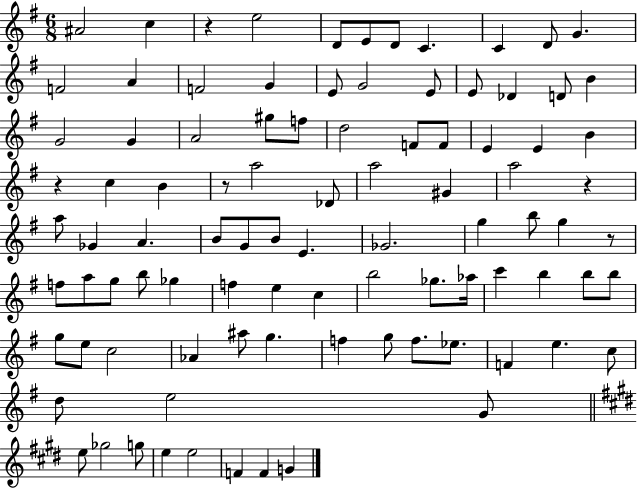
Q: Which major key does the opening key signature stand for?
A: G major